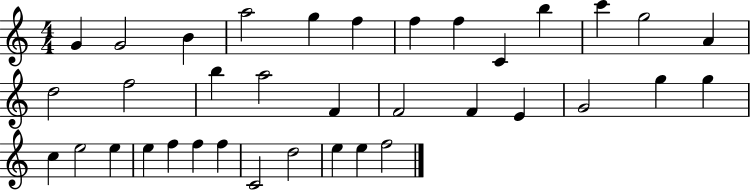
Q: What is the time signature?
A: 4/4